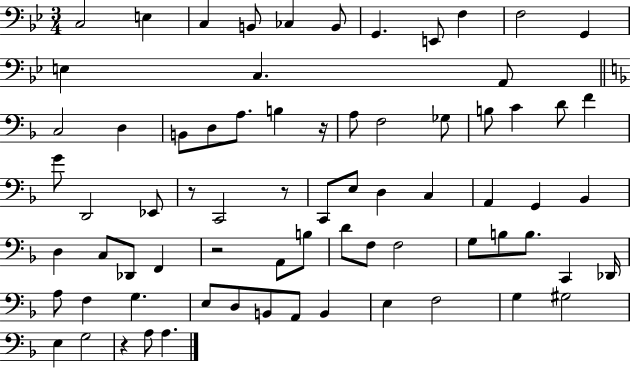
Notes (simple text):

C3/h E3/q C3/q B2/e Cb3/q B2/e G2/q. E2/e F3/q F3/h G2/q E3/q C3/q. A2/e C3/h D3/q B2/e D3/e A3/e. B3/q R/s A3/e F3/h Gb3/e B3/e C4/q D4/e F4/q G4/e D2/h Eb2/e R/e C2/h R/e C2/e E3/e D3/q C3/q A2/q G2/q Bb2/q D3/q C3/e Db2/e F2/q R/h A2/e B3/e D4/e F3/e F3/h G3/e B3/e B3/e. C2/q Db2/s A3/e F3/q G3/q. E3/e D3/e B2/e A2/e B2/q E3/q F3/h G3/q G#3/h E3/q G3/h R/q A3/e A3/q.